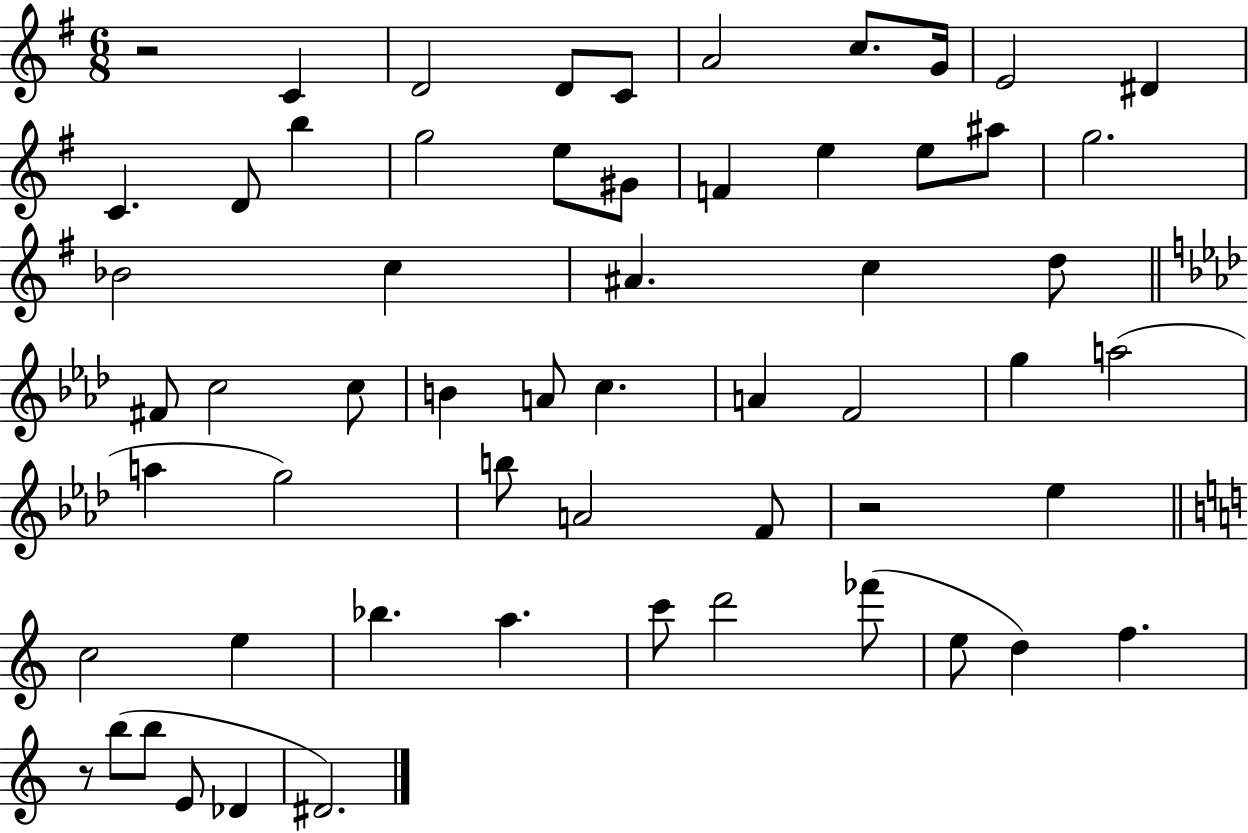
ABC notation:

X:1
T:
M:6/8
L:1/8
K:G
z4 C2 | D4 D C | A4 c3/2 G/2 | E4 ^D2 |
C3 D b2 | g4 e ^G | =F2 e2 e ^a | g6 |
_B4 c2 | ^A3 c2 d ||
K:Ab
^F c4 c | =B2 =A c3 | =A2 F4 | g2 (=a4 |
=a2 g4) | =b =A4 F | z4 e2 ||
K:C
c4 e2 | _b3 a3 | c' d'4 (_f' | e d2) f3 |
z (b b E _D2 | ^D6) |]